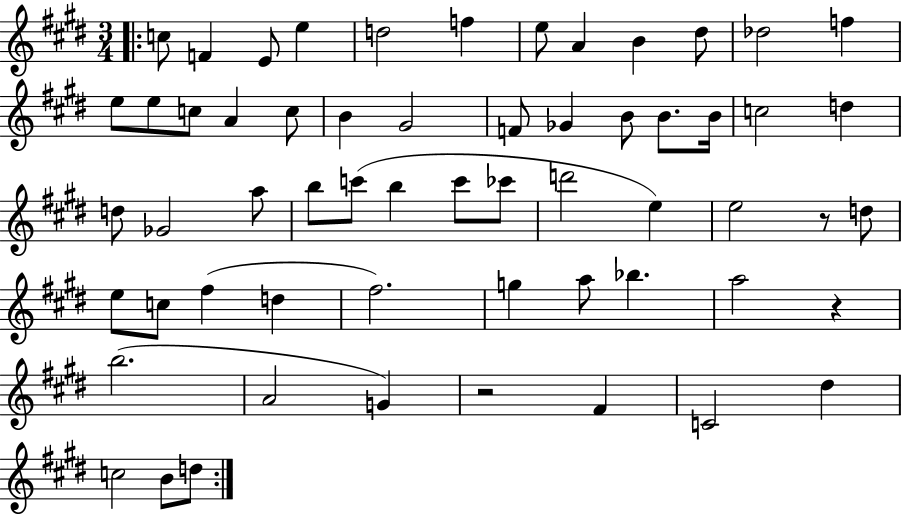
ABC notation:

X:1
T:
M:3/4
L:1/8
K:E
|: =c =F2 E e2 | =d4 =f2 | e A2 B2 d | _d4 =f2 |
e e =c A2 =c | B2 G4 | =F _G2 B B3/2 B/2 | =c4 =d2 |
=d _G4 a | b (=c' b2 =c' _c' | =d'4 e2) | e4 z =d |
e =c (f2 =d2 | f6) | =g2 a _b3 | a4 z2 |
(b6 | A4 =G2) | z4 F2 | =C4 d2 |
=c4 B =d :|